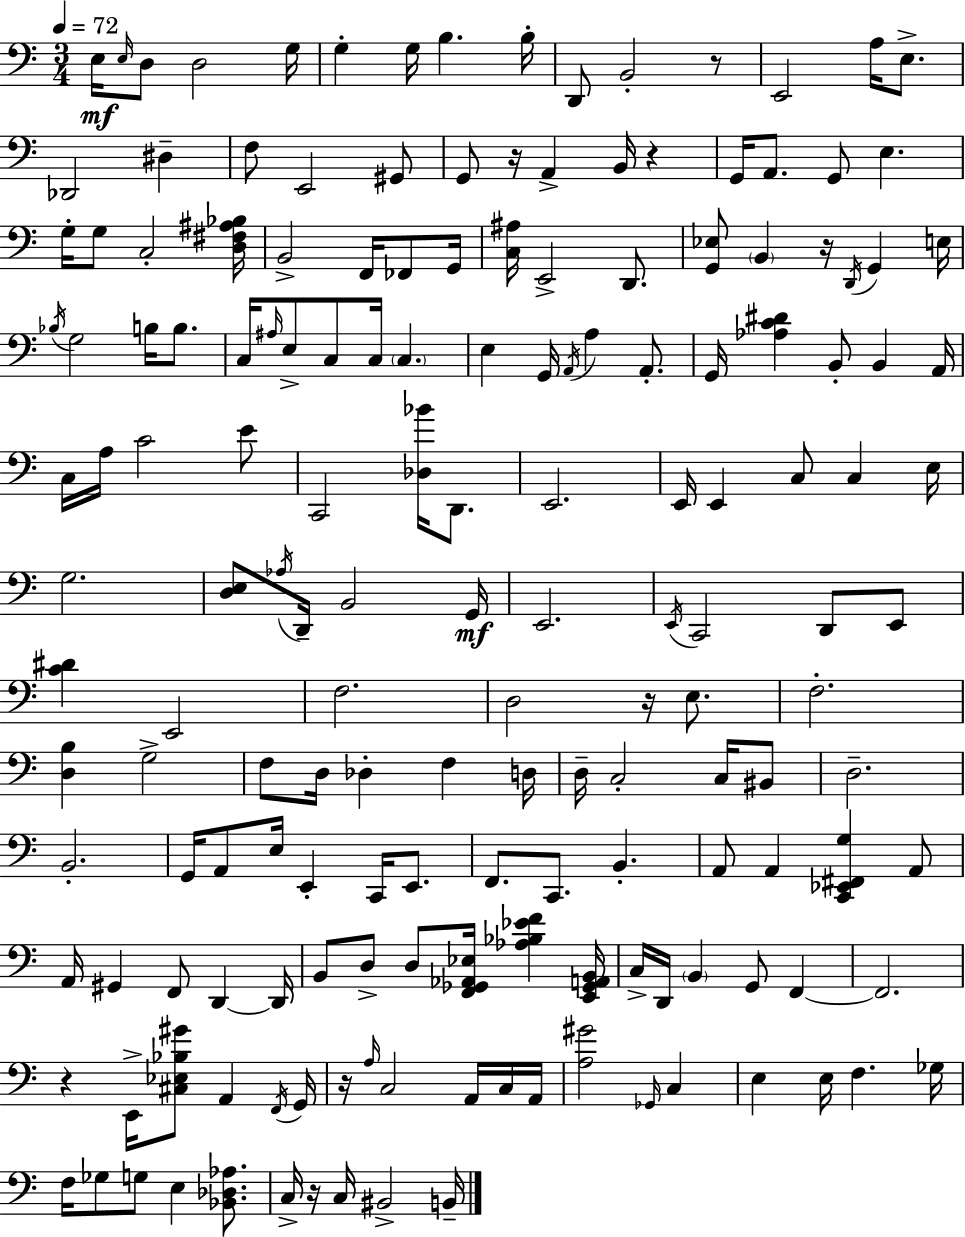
E3/s {E3/s} D3/e D3/h G3/s G3/q G3/s B3/q. B3/s D2/e B2/h R/e E2/h A3/s E3/e. Db2/h D#3/q F3/e E2/h G#2/e G2/e R/s A2/q B2/s R/q G2/s A2/e. G2/e E3/q. G3/s G3/e C3/h [D3,F#3,A#3,Bb3]/s B2/h F2/s Fb2/e G2/s [C3,A#3]/s E2/h D2/e. [G2,Eb3]/e B2/q R/s {D2/s} G2/q E3/s {Bb3/s} G3/h B3/s B3/e. C3/s {A#3/s} E3/e C3/e C3/s C3/q. E3/q G2/s {A2/s} A3/q A2/e. G2/s [Ab3,C4,D#4]/q B2/e B2/q A2/s C3/s A3/s C4/h E4/e C2/h [Db3,Bb4]/s D2/e. E2/h. E2/s E2/q C3/e C3/q E3/s G3/h. [D3,E3]/e {Ab3/s} D2/s B2/h G2/s E2/h. {E2/s} C2/h D2/e E2/e [C4,D#4]/q E2/h F3/h. D3/h R/s E3/e. F3/h. [D3,B3]/q G3/h F3/e D3/s Db3/q F3/q D3/s D3/s C3/h C3/s B#2/e D3/h. B2/h. G2/s A2/e E3/s E2/q C2/s E2/e. F2/e. C2/e. B2/q. A2/e A2/q [C2,Eb2,F#2,G3]/q A2/e A2/s G#2/q F2/e D2/q D2/s B2/e D3/e D3/e [F2,Gb2,Ab2,Eb3]/s [Ab3,Bb3,Eb4,F4]/q [E2,Gb2,A2,B2]/s C3/s D2/s B2/q G2/e F2/q F2/h. R/q E2/s [C#3,Eb3,Bb3,G#4]/e A2/q {F2/s} G2/s R/s {A3/s} C3/h A2/s C3/s A2/s [A3,G#4]/h {Gb2/s} C3/q E3/q E3/s F3/q. Gb3/s F3/s Gb3/e G3/e E3/q [Bb2,Db3,Ab3]/e. C3/s R/s C3/s B#2/h B2/s